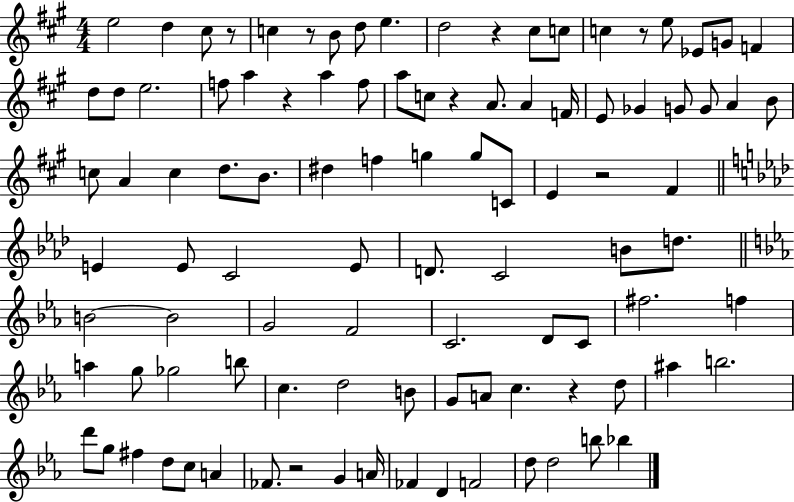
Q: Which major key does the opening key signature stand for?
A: A major